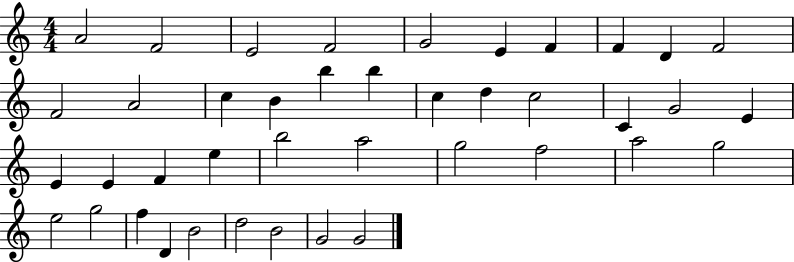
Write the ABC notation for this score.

X:1
T:
M:4/4
L:1/8
K:C
A4 F4 | E4 F4 | G4 E2 F2 | F2 D2 F4 |
F4 A4 | c2 B2 b2 b2 | c2 d2 c4 | C2 G4 E2 |
E2 E2 F2 e2 | b4 a4 | g4 f4 | a4 g4 |
e4 g4 | f2 D2 B4 | d4 B4 | G4 G4 |]